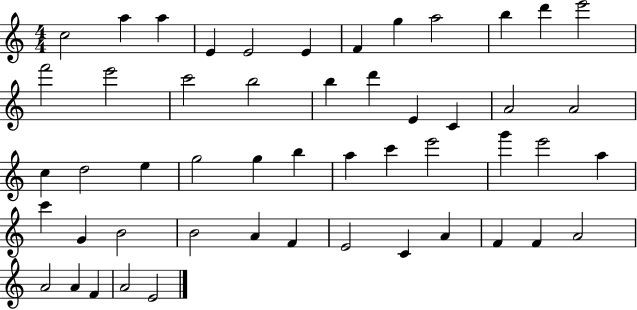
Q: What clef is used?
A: treble